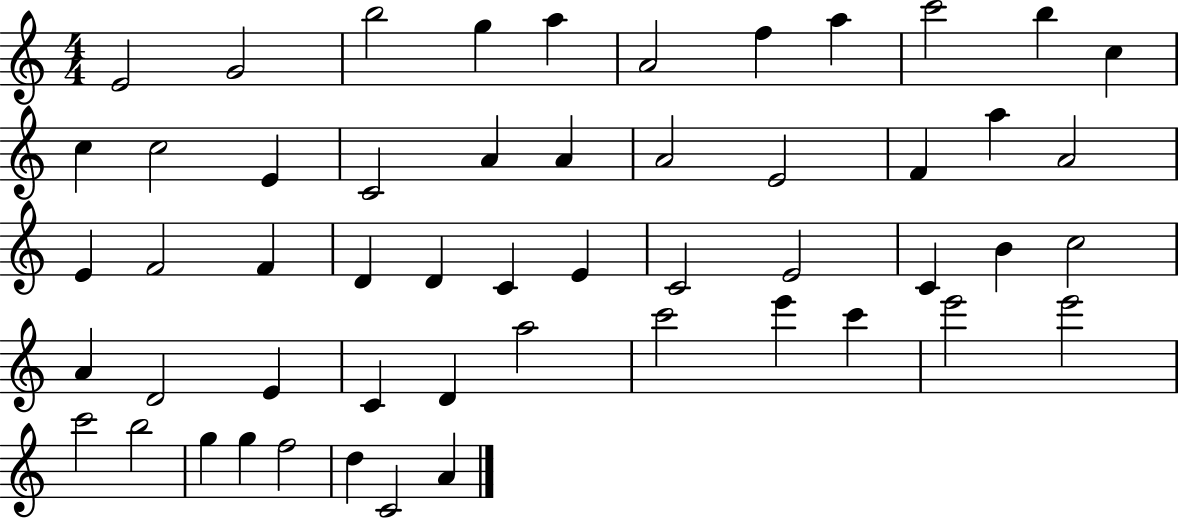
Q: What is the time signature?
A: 4/4